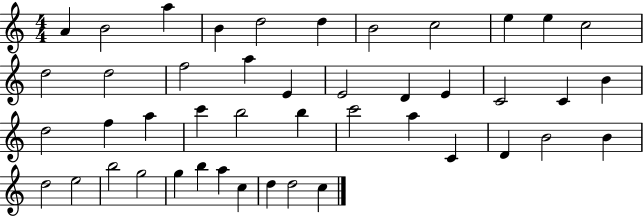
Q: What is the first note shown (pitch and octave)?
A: A4